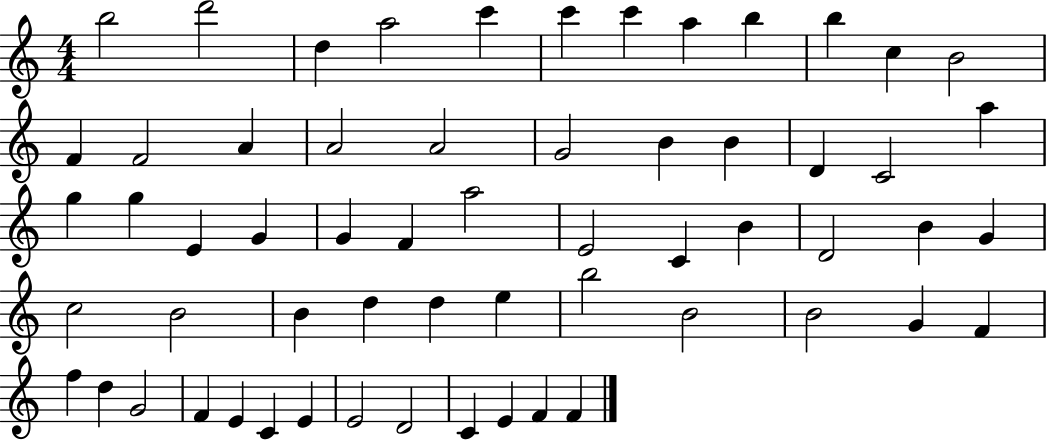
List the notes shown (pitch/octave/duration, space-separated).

B5/h D6/h D5/q A5/h C6/q C6/q C6/q A5/q B5/q B5/q C5/q B4/h F4/q F4/h A4/q A4/h A4/h G4/h B4/q B4/q D4/q C4/h A5/q G5/q G5/q E4/q G4/q G4/q F4/q A5/h E4/h C4/q B4/q D4/h B4/q G4/q C5/h B4/h B4/q D5/q D5/q E5/q B5/h B4/h B4/h G4/q F4/q F5/q D5/q G4/h F4/q E4/q C4/q E4/q E4/h D4/h C4/q E4/q F4/q F4/q